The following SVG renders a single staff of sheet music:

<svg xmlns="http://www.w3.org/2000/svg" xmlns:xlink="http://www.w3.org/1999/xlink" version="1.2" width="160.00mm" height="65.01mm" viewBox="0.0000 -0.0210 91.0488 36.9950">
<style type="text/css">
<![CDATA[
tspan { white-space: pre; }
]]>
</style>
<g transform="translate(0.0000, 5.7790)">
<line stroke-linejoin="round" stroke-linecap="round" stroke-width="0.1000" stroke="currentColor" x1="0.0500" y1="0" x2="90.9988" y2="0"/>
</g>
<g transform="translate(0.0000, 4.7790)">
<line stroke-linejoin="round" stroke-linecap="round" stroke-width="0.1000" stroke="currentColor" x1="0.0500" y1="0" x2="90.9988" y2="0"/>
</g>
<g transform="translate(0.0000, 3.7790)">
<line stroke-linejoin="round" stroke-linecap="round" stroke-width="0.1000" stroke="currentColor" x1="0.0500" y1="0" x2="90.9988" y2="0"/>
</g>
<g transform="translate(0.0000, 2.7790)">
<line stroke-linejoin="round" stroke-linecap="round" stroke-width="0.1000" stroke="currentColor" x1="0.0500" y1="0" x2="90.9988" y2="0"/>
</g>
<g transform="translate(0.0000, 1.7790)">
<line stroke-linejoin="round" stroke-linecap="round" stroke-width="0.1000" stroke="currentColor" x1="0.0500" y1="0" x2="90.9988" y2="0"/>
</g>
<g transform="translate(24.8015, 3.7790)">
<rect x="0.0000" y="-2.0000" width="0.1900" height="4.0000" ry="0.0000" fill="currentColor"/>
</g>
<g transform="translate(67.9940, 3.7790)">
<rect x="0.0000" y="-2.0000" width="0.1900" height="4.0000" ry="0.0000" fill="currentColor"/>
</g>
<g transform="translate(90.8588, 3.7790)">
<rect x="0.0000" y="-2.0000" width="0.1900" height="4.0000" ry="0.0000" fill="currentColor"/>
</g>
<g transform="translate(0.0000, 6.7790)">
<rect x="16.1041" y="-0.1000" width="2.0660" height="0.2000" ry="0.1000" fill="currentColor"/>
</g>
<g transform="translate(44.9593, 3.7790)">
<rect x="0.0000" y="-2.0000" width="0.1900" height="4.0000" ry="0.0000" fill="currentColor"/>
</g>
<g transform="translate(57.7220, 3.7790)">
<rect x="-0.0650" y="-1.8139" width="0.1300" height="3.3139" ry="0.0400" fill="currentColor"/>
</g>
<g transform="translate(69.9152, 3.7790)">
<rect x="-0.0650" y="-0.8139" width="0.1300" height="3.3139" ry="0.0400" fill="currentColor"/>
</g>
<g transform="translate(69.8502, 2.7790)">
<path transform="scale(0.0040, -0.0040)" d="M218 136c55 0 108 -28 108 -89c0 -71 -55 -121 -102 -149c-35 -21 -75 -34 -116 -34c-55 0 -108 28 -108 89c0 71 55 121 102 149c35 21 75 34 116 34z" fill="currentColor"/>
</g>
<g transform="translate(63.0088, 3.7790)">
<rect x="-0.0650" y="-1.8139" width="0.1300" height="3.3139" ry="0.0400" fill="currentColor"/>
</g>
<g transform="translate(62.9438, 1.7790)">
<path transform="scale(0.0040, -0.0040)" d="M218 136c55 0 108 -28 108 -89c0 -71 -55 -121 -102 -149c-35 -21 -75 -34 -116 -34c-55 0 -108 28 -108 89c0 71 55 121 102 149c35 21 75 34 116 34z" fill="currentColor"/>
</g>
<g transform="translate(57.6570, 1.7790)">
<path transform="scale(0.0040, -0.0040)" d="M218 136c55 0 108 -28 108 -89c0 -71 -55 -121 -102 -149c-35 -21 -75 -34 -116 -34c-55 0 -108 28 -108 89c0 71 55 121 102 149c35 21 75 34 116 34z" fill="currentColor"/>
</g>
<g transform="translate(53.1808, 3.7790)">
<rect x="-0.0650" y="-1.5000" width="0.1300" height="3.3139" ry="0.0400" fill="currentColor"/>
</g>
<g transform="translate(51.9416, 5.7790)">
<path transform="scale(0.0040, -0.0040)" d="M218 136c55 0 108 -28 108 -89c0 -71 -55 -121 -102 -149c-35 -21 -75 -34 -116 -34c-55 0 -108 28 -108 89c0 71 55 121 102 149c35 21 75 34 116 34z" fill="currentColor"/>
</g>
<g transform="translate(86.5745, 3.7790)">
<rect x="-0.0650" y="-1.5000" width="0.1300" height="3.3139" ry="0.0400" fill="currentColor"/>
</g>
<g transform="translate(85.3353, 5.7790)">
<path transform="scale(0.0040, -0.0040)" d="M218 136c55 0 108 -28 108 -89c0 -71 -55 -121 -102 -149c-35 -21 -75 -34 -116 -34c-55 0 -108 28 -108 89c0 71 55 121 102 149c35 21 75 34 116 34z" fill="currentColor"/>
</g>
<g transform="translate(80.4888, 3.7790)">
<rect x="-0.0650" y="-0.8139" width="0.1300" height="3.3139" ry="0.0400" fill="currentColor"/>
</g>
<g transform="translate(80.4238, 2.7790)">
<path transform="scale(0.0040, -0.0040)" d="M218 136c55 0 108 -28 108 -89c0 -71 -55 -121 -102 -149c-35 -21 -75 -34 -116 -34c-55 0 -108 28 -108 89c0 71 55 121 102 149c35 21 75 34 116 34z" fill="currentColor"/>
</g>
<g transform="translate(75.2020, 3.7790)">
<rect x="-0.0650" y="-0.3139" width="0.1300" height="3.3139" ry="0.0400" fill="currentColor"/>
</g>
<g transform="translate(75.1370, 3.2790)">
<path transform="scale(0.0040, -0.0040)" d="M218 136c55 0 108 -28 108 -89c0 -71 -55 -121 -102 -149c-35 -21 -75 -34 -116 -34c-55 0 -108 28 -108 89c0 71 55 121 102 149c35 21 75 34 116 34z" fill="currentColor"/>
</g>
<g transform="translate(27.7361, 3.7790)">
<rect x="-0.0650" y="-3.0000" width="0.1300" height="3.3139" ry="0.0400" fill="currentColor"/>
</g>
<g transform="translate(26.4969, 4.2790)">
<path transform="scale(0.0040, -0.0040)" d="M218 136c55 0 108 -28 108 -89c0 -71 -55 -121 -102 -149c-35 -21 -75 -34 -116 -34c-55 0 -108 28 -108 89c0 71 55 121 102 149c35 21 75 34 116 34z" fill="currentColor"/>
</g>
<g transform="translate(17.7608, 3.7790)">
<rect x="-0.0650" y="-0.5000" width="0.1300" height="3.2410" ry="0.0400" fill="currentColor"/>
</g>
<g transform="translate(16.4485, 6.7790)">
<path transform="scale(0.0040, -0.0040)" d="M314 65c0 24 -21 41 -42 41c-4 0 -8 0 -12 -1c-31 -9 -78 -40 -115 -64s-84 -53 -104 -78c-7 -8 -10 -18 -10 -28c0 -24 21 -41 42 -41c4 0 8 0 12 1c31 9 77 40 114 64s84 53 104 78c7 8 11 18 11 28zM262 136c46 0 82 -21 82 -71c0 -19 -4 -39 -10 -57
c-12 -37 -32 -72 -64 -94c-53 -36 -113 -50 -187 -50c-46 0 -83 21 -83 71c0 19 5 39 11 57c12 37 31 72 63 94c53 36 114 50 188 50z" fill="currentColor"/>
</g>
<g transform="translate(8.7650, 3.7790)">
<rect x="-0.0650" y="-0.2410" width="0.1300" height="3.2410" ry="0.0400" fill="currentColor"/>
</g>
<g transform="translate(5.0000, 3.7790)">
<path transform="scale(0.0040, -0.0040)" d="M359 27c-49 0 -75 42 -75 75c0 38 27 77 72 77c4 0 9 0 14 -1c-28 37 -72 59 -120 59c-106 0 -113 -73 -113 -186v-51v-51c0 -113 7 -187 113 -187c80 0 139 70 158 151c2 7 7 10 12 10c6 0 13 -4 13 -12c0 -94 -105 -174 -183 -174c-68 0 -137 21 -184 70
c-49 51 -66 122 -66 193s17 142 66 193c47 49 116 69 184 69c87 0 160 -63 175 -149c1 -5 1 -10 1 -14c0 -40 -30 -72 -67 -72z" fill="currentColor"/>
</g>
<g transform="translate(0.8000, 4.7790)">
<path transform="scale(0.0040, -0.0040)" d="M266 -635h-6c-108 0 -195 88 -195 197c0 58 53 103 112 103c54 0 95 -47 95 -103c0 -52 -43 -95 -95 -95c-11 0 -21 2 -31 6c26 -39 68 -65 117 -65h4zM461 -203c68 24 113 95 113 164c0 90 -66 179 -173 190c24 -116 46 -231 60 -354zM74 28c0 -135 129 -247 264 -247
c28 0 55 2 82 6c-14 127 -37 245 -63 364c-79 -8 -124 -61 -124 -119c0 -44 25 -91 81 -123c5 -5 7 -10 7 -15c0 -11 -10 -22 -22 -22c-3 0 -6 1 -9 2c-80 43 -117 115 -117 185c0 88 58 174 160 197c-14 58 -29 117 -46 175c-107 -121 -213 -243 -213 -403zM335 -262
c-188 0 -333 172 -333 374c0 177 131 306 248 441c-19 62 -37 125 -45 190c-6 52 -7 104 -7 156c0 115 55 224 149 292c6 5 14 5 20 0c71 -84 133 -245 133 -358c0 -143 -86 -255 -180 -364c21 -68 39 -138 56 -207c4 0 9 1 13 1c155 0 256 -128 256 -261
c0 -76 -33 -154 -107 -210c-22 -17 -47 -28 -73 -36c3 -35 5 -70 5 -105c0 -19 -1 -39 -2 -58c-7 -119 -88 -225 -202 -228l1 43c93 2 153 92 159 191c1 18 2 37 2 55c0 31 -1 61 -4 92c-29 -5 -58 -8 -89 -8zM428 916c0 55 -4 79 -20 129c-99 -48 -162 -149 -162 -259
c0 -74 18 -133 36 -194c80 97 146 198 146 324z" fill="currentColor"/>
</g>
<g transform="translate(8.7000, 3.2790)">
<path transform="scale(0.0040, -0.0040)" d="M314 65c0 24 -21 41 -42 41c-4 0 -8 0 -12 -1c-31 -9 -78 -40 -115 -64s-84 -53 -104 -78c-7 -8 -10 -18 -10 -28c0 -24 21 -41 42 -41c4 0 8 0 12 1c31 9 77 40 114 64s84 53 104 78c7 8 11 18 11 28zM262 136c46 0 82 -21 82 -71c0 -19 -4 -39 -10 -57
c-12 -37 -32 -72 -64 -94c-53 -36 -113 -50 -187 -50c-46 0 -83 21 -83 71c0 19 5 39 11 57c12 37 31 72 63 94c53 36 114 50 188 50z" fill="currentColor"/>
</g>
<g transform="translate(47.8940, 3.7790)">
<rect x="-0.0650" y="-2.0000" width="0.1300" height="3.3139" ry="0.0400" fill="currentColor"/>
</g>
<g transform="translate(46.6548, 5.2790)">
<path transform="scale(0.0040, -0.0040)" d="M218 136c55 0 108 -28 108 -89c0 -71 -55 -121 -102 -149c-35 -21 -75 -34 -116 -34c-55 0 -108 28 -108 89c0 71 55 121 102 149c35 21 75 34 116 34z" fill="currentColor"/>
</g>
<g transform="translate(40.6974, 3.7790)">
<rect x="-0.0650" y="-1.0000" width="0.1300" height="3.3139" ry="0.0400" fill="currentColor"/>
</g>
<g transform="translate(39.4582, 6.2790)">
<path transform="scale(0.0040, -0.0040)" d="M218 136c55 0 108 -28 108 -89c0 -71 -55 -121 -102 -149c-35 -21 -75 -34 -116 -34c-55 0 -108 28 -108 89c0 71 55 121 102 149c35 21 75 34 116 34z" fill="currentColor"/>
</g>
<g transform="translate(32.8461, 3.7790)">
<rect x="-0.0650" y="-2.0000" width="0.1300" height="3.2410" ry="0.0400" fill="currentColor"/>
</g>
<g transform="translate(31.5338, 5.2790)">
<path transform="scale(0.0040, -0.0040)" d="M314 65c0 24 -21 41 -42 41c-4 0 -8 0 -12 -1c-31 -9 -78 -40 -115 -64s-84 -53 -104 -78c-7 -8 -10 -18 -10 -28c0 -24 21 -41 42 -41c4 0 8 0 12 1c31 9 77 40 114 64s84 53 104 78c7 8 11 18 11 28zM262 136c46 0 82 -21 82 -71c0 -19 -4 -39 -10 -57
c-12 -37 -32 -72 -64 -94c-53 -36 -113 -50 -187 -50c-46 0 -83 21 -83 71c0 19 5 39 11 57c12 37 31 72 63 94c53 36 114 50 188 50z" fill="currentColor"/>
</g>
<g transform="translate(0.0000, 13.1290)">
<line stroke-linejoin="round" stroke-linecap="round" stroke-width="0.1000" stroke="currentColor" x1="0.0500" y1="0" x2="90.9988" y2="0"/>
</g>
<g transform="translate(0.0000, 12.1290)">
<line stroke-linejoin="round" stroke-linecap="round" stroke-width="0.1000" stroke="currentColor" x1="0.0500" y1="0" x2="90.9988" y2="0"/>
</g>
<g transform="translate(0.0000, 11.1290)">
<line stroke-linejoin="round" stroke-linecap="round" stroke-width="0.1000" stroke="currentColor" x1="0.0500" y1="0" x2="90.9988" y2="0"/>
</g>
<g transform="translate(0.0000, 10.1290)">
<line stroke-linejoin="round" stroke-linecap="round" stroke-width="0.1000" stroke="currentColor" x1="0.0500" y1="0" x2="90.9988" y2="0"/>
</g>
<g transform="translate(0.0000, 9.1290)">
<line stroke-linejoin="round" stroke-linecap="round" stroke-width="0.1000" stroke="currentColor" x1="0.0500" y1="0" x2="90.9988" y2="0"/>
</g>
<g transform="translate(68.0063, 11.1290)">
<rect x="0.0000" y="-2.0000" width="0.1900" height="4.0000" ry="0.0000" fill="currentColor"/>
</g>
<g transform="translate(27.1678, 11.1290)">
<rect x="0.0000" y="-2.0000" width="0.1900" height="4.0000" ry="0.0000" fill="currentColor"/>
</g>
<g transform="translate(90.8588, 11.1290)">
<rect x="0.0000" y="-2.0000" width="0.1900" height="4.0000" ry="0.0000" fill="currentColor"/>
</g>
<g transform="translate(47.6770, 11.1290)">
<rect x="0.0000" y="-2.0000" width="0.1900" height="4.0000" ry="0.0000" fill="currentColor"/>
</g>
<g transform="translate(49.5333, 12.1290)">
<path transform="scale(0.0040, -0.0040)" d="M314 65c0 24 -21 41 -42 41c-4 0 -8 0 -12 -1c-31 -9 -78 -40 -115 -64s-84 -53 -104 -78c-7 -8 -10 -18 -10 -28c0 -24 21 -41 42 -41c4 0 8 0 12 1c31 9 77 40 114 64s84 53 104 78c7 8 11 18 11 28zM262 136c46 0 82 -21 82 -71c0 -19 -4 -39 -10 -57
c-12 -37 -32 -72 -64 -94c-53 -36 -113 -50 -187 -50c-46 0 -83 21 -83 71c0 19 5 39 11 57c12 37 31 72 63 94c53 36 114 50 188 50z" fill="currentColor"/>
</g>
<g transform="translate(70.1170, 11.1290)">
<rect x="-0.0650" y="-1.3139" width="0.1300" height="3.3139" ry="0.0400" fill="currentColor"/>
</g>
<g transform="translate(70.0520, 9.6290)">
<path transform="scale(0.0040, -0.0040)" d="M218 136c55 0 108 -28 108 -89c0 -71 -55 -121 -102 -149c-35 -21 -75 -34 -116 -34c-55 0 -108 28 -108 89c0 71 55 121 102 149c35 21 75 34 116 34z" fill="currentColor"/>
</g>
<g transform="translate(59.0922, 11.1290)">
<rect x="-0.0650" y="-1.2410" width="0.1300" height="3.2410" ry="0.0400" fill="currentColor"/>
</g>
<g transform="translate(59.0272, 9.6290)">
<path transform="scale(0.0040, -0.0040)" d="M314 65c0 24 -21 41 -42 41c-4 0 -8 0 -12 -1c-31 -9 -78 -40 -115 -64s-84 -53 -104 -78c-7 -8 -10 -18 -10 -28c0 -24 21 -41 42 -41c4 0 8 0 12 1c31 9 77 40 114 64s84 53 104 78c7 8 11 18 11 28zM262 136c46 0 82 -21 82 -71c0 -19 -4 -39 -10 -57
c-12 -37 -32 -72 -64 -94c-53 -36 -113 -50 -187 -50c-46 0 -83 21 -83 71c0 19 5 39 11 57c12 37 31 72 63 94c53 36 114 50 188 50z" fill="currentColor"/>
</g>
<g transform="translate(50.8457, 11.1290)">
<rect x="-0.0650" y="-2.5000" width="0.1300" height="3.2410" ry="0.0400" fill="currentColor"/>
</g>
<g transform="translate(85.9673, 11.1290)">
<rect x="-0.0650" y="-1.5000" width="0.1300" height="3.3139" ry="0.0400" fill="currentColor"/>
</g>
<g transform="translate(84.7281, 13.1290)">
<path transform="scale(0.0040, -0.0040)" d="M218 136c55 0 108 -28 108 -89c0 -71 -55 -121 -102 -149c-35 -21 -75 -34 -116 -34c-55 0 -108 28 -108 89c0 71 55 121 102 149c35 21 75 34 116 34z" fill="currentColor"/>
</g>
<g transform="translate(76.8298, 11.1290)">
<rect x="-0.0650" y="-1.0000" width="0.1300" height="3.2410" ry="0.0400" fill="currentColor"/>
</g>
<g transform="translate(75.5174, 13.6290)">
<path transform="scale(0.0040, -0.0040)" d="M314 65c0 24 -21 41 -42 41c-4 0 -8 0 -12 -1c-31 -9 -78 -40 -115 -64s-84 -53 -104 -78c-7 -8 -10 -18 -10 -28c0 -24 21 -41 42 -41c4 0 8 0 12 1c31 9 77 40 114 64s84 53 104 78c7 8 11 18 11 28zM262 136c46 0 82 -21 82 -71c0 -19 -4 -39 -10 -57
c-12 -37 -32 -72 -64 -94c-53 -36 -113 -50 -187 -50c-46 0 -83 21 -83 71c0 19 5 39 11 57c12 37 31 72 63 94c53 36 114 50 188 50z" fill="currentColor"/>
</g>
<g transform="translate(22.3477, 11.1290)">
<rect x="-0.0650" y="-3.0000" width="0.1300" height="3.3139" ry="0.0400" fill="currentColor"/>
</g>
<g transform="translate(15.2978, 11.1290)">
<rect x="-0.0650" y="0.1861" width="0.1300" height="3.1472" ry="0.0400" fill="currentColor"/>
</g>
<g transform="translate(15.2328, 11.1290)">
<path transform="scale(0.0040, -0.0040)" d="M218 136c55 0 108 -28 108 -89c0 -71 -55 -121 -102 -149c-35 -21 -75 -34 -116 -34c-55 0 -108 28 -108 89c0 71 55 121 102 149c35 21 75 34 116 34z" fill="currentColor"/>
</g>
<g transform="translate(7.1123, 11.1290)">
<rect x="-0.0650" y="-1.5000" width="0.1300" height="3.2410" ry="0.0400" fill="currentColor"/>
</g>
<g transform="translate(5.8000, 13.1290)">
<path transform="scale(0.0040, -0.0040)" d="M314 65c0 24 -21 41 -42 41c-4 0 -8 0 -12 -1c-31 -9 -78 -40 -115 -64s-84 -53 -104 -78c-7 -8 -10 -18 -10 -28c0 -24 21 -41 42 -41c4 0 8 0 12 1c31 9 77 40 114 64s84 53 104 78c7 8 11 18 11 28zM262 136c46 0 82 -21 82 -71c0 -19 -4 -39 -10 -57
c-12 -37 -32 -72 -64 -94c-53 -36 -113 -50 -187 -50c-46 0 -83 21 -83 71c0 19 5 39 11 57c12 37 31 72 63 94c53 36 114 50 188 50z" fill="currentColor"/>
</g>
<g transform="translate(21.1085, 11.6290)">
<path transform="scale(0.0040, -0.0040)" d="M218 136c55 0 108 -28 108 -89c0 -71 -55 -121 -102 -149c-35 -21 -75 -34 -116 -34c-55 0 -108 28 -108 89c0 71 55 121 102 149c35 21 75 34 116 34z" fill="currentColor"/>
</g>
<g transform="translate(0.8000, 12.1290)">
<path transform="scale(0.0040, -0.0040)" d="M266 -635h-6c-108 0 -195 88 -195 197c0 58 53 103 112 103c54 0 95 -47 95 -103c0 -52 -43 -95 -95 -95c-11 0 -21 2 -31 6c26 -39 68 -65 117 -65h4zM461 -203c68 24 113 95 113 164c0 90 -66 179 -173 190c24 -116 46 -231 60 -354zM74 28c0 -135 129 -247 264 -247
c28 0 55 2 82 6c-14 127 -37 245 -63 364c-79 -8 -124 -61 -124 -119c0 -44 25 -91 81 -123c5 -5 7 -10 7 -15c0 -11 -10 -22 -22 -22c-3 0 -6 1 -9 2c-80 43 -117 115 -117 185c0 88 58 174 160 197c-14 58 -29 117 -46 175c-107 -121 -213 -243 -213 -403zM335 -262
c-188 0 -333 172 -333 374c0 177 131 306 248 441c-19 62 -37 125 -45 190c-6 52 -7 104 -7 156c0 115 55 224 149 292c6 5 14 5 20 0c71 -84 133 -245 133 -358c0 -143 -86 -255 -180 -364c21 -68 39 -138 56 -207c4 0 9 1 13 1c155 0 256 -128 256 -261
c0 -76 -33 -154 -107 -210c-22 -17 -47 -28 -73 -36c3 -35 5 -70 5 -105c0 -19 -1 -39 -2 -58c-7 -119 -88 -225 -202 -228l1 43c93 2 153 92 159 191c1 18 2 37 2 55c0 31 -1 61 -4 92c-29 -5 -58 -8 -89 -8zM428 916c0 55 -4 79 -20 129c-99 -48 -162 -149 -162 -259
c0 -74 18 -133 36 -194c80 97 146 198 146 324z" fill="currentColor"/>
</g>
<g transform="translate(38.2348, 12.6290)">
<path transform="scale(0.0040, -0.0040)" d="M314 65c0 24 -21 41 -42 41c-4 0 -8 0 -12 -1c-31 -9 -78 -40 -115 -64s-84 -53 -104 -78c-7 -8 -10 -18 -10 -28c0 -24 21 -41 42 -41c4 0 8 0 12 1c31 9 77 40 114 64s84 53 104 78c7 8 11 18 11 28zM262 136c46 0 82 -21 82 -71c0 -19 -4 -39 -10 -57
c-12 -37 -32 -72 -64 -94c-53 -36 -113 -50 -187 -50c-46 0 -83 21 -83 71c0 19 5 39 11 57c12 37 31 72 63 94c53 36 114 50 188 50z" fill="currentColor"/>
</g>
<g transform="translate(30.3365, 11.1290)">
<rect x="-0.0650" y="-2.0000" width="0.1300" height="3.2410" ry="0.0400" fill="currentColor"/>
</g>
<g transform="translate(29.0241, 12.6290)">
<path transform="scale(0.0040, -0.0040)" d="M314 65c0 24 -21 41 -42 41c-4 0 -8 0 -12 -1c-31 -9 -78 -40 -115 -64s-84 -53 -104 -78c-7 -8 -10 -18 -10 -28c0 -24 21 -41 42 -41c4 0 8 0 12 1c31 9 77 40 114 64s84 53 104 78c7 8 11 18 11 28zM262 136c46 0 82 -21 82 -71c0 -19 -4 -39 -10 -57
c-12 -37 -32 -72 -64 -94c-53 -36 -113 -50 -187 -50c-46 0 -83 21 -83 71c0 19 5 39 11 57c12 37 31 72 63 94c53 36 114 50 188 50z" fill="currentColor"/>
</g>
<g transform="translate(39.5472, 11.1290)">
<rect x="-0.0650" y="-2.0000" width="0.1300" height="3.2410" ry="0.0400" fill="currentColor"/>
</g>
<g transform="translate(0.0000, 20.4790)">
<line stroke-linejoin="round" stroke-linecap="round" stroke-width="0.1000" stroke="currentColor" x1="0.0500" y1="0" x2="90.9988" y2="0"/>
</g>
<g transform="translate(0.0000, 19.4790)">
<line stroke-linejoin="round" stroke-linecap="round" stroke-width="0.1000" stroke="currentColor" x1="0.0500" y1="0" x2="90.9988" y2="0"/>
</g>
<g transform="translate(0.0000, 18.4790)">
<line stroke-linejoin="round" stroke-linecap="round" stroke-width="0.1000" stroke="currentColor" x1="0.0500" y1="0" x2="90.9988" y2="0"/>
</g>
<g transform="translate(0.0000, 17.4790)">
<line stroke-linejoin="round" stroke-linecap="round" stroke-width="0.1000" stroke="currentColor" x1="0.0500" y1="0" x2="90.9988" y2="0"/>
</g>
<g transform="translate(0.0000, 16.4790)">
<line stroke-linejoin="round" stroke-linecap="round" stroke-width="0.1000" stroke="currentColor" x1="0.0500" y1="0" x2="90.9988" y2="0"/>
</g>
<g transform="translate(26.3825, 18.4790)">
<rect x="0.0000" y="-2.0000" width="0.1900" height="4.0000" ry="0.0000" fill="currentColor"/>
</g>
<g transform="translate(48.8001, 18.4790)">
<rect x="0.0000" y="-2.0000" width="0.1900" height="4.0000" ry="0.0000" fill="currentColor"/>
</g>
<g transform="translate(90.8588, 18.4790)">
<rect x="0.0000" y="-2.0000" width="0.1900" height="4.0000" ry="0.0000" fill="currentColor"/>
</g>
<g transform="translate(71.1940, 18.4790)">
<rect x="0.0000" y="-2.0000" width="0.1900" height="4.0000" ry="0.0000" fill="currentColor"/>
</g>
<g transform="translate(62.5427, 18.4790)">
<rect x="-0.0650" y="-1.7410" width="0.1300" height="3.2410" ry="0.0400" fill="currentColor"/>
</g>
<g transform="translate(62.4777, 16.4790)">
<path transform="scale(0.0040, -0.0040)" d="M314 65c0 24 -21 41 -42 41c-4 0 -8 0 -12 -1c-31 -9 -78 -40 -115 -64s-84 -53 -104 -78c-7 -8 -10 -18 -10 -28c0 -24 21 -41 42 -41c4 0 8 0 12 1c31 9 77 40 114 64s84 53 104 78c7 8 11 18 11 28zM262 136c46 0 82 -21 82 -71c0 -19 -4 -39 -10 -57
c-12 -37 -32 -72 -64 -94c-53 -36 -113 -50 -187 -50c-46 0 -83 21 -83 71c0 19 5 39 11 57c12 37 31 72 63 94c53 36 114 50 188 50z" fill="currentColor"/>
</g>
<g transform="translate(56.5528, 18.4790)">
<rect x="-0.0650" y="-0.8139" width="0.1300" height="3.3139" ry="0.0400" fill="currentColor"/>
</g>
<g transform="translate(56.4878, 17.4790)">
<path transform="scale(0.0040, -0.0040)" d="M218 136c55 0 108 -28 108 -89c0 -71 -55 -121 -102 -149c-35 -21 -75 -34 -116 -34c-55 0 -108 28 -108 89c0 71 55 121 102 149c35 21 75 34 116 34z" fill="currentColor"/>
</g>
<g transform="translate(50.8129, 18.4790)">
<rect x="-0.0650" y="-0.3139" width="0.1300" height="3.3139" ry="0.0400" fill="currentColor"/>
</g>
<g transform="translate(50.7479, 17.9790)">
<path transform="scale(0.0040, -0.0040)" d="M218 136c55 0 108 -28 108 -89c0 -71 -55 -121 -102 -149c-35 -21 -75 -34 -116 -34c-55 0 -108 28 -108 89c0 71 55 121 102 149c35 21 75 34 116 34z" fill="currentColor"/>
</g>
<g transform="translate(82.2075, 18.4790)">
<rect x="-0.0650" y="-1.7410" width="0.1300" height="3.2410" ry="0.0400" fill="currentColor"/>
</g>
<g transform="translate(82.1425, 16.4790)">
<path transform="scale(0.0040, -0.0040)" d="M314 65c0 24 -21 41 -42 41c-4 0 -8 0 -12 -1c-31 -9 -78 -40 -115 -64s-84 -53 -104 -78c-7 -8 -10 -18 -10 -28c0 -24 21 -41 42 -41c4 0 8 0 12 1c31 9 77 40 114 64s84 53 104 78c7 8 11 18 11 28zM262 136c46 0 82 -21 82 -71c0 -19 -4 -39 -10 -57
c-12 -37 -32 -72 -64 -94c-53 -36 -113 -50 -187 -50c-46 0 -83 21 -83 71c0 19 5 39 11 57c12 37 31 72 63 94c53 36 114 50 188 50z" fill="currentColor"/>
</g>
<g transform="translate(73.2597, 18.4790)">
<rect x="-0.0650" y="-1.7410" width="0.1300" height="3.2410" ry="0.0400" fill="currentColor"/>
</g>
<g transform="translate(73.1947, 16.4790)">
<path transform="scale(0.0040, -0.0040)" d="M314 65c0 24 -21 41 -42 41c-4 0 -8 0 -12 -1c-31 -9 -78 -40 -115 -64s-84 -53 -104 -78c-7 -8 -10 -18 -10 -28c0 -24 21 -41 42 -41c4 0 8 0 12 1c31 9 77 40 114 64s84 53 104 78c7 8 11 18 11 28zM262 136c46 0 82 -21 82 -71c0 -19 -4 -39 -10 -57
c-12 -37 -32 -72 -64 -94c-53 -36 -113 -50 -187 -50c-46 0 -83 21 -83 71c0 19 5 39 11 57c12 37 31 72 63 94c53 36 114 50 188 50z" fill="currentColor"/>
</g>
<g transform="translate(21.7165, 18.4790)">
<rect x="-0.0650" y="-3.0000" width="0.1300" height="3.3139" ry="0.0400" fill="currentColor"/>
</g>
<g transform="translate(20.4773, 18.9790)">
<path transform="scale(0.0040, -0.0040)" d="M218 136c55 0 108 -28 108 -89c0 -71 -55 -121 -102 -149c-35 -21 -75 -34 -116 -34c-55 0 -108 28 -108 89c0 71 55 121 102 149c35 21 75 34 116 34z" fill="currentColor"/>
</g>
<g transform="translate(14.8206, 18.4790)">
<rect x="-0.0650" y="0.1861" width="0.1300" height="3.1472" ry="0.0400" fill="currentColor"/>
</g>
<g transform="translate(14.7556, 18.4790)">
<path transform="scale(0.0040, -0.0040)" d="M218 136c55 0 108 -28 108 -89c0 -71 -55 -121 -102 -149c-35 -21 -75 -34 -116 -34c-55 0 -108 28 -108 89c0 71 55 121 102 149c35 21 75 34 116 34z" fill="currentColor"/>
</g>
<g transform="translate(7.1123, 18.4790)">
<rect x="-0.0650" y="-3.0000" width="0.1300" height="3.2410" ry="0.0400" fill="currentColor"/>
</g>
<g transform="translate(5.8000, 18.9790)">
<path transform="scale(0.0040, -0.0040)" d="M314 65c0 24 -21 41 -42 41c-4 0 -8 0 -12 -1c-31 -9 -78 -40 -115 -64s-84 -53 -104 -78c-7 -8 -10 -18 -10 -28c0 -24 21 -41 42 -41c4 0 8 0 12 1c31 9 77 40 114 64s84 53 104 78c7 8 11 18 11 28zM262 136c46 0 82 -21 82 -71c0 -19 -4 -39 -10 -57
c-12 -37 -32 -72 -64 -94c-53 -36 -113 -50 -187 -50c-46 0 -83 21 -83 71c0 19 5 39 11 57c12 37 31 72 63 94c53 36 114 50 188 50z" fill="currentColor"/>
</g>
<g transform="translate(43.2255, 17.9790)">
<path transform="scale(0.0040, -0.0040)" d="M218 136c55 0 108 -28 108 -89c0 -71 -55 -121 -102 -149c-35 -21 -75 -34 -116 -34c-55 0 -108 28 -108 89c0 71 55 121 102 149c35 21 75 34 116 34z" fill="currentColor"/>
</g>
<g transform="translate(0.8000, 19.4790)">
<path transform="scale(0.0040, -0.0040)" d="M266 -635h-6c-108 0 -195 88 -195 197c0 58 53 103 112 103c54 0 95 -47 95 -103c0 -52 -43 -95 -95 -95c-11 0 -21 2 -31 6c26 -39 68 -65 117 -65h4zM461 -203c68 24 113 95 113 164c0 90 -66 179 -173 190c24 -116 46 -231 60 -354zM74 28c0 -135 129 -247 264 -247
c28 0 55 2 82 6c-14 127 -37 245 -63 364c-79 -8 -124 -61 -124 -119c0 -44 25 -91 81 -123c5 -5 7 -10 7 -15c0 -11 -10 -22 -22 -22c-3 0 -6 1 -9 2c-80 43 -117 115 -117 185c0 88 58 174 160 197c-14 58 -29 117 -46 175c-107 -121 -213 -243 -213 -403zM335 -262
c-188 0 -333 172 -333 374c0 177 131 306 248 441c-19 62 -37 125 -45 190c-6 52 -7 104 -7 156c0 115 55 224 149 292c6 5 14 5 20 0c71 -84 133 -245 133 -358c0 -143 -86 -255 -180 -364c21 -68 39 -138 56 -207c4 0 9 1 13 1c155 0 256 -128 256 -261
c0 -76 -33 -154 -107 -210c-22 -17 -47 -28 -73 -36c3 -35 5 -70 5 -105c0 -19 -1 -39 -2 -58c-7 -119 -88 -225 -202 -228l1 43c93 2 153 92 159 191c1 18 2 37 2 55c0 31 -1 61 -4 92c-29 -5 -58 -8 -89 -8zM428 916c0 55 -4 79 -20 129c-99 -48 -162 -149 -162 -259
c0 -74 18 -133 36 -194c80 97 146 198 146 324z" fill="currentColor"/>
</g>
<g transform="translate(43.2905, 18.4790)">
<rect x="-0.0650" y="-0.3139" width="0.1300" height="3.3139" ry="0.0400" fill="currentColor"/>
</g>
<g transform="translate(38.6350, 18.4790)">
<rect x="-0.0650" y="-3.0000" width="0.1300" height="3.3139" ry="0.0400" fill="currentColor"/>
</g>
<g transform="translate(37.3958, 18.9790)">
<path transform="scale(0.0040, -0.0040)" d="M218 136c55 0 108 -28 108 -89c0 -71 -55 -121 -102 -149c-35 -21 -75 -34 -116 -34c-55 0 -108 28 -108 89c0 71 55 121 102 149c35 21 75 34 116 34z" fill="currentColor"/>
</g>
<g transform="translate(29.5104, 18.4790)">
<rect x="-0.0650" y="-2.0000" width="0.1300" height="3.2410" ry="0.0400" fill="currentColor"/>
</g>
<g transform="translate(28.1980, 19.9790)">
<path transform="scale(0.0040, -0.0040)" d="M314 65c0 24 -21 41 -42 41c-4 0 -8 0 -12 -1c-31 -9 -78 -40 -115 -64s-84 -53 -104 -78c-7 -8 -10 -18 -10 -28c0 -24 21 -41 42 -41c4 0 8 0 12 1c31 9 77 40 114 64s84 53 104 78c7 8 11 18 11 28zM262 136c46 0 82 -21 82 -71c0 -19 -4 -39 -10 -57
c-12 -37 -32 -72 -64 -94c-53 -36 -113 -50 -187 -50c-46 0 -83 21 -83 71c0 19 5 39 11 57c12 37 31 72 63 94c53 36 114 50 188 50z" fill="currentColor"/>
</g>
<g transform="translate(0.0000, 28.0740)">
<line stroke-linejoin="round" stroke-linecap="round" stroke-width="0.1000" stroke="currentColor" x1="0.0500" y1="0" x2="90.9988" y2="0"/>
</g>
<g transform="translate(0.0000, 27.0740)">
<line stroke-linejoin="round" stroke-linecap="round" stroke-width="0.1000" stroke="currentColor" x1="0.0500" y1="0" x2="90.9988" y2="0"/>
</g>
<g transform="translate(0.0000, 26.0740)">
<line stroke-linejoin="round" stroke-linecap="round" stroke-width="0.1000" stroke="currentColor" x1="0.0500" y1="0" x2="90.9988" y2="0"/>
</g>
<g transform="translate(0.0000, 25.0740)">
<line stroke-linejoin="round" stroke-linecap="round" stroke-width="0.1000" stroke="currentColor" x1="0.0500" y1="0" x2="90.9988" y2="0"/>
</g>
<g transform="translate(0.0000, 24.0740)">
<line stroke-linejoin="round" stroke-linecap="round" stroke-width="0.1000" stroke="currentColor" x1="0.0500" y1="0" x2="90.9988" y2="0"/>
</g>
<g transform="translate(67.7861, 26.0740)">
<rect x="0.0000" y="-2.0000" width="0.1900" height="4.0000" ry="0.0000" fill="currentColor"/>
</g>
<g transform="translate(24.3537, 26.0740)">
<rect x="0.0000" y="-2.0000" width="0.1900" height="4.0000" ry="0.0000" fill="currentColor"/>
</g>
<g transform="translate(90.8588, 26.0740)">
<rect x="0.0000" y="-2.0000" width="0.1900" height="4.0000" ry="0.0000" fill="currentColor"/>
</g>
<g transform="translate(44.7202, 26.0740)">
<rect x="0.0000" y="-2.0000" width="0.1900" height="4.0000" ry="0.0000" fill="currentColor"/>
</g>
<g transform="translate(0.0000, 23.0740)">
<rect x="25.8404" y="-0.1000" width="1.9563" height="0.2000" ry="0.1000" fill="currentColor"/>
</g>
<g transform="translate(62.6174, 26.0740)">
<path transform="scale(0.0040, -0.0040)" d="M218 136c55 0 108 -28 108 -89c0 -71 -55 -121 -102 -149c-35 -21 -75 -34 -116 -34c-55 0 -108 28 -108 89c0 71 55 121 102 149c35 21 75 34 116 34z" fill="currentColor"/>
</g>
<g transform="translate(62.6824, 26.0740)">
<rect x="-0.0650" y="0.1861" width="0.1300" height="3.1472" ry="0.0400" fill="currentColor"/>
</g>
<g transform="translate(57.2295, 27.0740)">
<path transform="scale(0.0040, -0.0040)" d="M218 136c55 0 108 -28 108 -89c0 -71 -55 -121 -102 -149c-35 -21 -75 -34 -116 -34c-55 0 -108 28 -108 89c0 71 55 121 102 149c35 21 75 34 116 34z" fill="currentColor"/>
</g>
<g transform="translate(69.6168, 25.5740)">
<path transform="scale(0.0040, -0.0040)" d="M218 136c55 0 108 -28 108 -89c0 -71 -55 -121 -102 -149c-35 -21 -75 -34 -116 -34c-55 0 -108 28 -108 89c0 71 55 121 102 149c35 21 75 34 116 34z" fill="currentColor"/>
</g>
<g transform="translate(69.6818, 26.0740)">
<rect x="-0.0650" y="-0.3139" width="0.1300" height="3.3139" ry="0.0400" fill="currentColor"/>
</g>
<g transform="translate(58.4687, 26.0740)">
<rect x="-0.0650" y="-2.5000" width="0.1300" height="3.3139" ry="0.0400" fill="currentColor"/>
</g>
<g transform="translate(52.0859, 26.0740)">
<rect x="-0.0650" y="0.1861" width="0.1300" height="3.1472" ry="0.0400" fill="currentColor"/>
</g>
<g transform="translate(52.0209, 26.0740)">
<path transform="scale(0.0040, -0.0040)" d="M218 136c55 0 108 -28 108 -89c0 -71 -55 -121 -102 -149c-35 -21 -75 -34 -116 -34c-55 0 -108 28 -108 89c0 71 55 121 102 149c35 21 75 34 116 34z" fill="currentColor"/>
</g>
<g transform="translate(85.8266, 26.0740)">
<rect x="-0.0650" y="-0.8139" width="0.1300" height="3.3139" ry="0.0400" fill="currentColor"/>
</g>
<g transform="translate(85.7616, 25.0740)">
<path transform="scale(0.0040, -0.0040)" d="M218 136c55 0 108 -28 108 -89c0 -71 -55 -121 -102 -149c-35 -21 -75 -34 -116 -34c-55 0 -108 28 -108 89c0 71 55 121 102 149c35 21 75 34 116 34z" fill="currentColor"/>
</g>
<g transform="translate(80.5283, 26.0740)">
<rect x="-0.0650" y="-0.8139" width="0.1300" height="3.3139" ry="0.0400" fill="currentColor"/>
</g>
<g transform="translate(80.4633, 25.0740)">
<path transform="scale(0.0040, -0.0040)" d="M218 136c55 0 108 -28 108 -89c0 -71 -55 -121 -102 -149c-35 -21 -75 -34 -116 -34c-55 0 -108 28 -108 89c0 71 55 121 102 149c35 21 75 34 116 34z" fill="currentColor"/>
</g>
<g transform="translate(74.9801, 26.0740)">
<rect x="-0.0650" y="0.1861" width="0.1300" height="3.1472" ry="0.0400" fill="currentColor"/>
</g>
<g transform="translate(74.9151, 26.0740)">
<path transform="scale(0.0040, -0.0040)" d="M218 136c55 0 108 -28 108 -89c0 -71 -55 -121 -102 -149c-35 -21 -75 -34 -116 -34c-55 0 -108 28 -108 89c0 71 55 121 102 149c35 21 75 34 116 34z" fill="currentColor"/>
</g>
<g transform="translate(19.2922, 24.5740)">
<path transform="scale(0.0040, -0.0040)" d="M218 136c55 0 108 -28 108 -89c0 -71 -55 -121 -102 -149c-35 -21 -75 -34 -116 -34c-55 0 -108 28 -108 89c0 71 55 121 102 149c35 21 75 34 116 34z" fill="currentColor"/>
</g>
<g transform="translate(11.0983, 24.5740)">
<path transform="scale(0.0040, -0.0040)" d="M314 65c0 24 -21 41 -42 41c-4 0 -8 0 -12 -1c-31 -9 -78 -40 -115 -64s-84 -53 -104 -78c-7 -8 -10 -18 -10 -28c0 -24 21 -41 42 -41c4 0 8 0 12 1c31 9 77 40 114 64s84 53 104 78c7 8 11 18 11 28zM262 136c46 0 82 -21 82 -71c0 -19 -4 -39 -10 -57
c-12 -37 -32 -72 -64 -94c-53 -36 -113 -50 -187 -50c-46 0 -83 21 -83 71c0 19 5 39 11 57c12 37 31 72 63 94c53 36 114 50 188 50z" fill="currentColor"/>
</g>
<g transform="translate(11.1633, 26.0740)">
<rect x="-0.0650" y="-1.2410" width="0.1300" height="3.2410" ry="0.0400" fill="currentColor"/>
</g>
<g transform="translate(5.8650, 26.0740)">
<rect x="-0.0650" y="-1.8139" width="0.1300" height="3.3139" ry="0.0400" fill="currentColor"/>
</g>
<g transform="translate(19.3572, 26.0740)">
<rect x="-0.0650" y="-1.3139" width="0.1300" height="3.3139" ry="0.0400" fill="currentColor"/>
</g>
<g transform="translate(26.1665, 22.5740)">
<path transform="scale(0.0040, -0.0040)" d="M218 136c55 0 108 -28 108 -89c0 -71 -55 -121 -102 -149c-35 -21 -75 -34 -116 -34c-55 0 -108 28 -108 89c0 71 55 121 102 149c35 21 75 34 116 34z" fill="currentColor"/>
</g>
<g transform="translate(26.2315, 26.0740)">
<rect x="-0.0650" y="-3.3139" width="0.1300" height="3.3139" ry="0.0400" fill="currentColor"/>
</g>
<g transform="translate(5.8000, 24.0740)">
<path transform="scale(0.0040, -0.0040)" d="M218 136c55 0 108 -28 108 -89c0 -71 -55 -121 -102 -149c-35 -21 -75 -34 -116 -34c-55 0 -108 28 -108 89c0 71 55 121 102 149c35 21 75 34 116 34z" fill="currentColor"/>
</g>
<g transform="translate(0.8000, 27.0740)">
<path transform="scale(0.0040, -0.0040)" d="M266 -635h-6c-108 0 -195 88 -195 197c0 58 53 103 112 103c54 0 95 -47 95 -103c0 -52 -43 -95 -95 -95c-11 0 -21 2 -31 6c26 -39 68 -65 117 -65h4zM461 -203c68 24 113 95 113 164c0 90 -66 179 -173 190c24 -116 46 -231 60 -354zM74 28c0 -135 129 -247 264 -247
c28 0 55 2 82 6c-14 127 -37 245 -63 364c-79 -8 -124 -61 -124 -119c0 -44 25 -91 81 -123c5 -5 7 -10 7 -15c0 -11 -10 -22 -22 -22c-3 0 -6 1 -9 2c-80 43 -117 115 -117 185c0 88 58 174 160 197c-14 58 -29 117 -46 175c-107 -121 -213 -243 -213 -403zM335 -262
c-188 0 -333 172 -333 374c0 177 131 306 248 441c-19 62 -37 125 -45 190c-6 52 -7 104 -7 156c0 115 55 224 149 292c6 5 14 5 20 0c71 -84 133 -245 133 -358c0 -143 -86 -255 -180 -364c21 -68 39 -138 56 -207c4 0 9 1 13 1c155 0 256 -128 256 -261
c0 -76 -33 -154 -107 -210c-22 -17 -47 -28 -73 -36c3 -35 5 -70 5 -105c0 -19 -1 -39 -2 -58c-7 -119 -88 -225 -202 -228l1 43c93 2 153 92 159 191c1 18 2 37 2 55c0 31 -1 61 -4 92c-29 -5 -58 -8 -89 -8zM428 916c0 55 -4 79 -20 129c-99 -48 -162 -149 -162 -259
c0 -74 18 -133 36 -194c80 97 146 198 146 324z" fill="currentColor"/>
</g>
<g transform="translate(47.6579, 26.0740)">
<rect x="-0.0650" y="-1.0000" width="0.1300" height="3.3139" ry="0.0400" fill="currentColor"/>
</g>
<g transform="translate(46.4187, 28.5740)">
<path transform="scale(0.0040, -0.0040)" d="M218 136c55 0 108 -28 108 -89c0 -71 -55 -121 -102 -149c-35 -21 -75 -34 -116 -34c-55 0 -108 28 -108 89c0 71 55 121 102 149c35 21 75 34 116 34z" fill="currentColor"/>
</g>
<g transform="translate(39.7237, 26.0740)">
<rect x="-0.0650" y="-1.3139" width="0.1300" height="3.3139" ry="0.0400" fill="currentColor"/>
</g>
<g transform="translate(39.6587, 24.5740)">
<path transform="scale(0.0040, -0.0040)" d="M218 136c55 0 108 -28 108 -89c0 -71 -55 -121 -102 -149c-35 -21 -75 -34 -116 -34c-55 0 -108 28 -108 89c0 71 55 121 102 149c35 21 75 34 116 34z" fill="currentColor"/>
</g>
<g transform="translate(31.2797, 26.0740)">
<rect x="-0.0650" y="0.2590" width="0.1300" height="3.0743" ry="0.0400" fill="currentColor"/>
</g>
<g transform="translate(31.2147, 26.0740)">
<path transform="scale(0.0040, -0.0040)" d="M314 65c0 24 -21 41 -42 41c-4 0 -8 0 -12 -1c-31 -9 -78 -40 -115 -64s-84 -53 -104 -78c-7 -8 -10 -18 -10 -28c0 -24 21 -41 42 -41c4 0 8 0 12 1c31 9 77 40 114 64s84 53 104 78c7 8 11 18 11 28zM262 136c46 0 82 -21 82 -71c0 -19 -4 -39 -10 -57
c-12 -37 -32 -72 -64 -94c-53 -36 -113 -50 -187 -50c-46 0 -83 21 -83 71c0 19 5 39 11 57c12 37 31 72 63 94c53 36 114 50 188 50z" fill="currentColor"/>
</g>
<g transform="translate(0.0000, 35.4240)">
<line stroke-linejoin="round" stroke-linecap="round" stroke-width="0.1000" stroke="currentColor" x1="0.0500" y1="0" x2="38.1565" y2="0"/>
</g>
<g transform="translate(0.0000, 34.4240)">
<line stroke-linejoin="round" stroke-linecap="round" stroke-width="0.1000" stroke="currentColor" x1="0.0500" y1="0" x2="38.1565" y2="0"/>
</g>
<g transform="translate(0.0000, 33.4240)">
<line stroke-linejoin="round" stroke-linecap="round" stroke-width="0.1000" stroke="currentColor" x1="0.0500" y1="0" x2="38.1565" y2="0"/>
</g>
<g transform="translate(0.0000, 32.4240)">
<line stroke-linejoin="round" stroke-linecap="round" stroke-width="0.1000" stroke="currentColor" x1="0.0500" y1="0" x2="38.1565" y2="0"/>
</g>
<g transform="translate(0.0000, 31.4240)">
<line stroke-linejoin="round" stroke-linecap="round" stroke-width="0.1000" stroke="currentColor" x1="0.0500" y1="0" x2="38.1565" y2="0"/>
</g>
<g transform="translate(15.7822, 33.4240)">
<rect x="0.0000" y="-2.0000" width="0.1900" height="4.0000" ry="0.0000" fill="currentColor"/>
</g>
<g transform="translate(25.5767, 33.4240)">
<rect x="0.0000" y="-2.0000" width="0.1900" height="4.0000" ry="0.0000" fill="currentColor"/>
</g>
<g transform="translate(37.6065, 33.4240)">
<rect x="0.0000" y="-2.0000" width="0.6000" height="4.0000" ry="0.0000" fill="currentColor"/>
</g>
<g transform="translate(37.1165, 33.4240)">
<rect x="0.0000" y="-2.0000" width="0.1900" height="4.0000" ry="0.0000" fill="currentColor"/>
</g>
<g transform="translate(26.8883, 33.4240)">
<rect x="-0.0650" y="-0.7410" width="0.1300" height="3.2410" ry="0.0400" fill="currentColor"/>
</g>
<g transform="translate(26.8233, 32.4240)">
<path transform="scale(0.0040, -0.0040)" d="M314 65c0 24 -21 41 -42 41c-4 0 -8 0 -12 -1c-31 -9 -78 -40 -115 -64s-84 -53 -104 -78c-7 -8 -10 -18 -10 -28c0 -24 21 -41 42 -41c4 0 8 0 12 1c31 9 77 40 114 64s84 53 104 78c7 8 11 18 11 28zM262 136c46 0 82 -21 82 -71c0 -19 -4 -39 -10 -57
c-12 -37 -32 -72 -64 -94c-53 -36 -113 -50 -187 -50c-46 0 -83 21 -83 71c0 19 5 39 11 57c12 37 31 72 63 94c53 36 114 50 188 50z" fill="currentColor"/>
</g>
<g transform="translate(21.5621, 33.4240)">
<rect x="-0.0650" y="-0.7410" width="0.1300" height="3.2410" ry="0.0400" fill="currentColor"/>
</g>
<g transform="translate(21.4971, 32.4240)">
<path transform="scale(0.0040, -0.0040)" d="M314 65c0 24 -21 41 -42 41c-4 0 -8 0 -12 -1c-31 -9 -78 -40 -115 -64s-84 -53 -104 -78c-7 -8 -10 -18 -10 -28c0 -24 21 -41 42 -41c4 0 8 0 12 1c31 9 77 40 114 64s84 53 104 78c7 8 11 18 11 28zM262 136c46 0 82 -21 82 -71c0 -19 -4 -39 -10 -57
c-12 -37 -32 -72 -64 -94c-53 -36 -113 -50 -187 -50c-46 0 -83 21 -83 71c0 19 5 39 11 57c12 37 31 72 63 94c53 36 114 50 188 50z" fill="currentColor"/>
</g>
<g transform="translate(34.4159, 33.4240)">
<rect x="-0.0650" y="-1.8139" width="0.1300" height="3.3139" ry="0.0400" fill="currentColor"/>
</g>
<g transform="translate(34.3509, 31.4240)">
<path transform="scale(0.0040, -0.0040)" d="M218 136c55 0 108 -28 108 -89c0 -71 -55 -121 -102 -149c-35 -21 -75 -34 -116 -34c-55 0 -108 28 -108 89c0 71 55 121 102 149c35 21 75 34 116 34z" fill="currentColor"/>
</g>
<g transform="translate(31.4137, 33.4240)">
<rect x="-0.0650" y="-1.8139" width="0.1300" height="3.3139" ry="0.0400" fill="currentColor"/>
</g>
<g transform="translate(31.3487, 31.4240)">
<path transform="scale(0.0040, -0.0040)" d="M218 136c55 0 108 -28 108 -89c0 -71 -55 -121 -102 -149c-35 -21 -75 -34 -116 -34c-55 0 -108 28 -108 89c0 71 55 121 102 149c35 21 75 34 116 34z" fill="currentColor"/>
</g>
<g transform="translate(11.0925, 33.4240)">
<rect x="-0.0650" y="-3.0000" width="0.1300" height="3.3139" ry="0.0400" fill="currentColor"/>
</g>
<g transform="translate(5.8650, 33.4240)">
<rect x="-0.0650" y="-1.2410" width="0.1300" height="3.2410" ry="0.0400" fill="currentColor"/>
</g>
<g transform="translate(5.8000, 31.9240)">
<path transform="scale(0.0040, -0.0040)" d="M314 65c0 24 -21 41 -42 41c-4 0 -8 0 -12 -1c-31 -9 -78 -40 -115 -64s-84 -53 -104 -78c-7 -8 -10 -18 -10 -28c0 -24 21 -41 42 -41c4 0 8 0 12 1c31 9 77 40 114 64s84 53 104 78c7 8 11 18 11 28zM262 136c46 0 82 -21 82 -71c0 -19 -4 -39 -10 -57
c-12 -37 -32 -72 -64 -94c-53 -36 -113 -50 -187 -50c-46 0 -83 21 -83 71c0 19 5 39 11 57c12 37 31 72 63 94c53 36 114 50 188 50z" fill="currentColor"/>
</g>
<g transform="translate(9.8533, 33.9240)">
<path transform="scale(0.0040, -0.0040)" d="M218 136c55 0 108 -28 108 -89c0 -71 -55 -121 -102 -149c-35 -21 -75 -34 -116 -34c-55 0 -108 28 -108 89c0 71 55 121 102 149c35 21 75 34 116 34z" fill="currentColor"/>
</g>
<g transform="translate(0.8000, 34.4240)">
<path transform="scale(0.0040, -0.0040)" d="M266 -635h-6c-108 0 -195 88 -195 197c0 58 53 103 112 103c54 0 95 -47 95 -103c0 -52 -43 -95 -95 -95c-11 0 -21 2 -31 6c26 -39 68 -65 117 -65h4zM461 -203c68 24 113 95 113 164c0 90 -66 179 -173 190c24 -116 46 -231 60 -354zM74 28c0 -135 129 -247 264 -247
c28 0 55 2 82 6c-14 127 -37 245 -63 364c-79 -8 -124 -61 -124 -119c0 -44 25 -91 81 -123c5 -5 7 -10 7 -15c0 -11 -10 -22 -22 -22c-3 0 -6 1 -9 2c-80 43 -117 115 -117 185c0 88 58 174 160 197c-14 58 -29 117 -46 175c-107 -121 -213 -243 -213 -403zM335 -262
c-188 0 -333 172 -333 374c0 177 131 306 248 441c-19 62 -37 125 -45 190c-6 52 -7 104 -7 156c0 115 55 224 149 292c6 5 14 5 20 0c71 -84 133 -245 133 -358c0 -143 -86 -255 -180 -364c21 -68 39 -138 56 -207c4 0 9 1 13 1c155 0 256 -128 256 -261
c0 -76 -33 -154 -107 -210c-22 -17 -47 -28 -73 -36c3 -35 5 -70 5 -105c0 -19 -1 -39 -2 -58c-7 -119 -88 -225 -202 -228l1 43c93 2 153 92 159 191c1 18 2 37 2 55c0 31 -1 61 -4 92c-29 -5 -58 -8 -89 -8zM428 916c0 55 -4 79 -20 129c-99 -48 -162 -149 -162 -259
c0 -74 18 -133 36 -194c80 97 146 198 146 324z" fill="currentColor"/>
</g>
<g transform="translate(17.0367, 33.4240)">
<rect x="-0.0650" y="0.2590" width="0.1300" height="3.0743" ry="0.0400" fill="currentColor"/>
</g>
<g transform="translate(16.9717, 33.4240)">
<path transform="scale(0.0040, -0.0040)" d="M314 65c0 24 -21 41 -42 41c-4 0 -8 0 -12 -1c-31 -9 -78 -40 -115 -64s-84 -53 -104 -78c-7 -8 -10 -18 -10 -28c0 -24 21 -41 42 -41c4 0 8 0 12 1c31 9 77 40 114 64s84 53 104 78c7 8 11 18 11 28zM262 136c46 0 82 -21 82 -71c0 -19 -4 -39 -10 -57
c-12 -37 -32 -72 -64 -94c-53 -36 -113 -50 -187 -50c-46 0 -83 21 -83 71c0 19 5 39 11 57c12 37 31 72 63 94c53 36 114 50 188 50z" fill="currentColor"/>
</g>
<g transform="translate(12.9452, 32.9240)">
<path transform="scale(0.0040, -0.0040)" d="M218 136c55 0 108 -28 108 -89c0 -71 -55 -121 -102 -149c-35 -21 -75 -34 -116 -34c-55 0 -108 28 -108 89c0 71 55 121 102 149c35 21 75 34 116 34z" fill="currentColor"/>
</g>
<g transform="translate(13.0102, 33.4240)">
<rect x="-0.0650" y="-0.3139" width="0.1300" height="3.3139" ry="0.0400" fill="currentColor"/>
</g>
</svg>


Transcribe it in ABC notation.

X:1
T:
M:C
L:1/8
K:C
c4 C4 | A2 F4 D2 | F2 E2 f2 f2 | d2 c2 d2 E2 |
E4 B2 A2 | F4 F4 | G4 e4 | e2 D4 E2 |
A4 B2 A2 | F4 A2 c2 | c2 d2 f4 | f4 f4 |
f2 e4 e2 | b2 B4 e2 | D2 B2 G2 B2 | c2 B2 d2 d2 |
e4 A2 c2 | B4 d4 | d4 f2 f2 |]